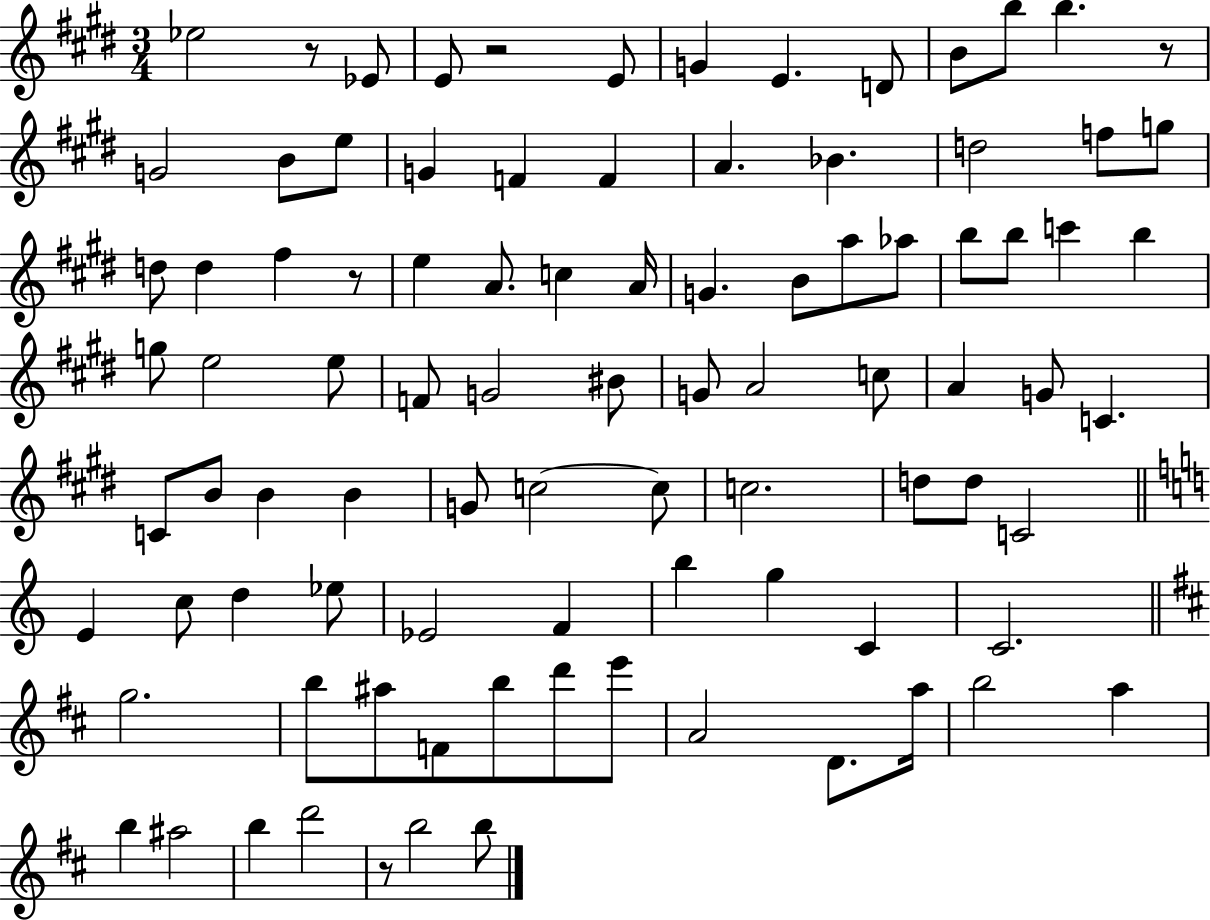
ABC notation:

X:1
T:
M:3/4
L:1/8
K:E
_e4 z _E | E z4 E | =G2 E3 =D | B b b3 z |
=G4 B e | =G2 =F2 =F2 | A3 _B3 | =d4 =f =g |
=d =d2 f2 z | e2 A3/2 =c2 A/2 | =G3 B a _a | b b =c'2 b2 |
=g e4 e | =F =G4 ^B | =G A4 =c | A2 =G =C3 |
=C B B2 B2 | =G =c4- =c | =c6 | =d =d =C4 ||
K:C
E2 c d2 _e | _E4 F2 | b2 g2 C2 | C6 ||
K:Bm
g6 | b ^a =F b d' e' | A4 D3/2 a/2 | b4 a2 |
b2 ^a4 | b2 d'4 | z b4 b |]